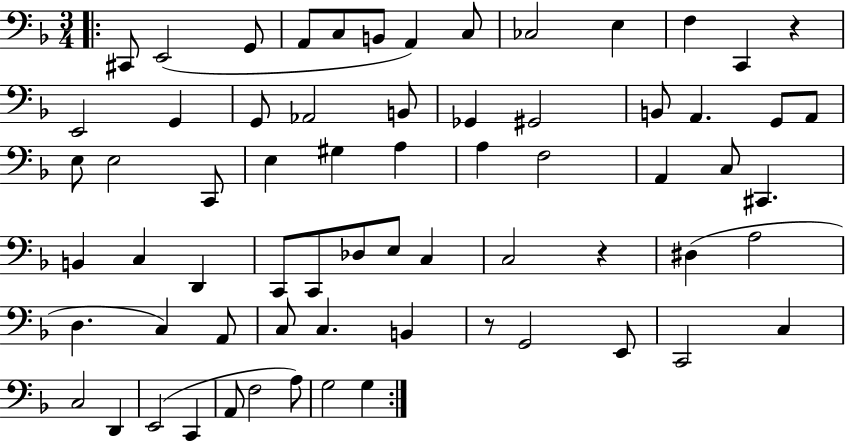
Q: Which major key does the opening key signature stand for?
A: F major